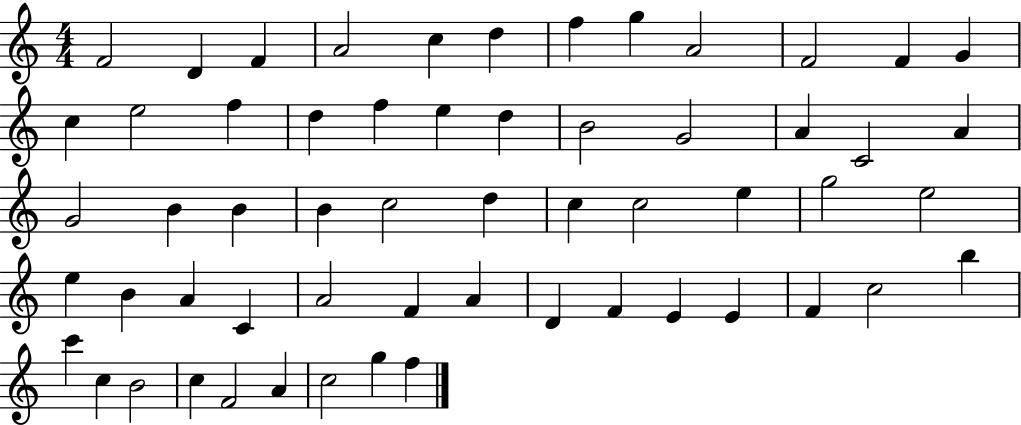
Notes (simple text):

F4/h D4/q F4/q A4/h C5/q D5/q F5/q G5/q A4/h F4/h F4/q G4/q C5/q E5/h F5/q D5/q F5/q E5/q D5/q B4/h G4/h A4/q C4/h A4/q G4/h B4/q B4/q B4/q C5/h D5/q C5/q C5/h E5/q G5/h E5/h E5/q B4/q A4/q C4/q A4/h F4/q A4/q D4/q F4/q E4/q E4/q F4/q C5/h B5/q C6/q C5/q B4/h C5/q F4/h A4/q C5/h G5/q F5/q